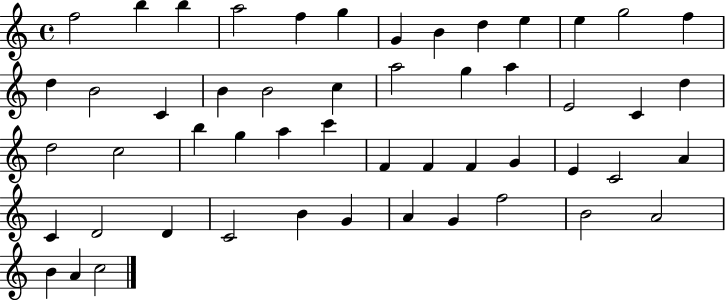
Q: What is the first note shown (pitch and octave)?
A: F5